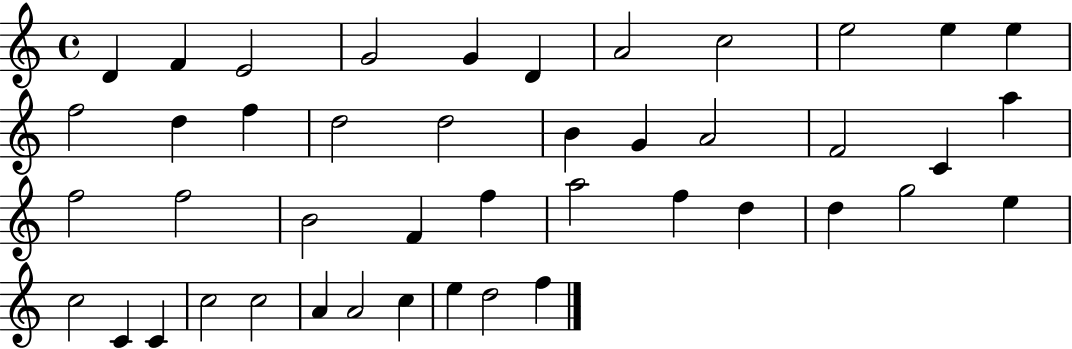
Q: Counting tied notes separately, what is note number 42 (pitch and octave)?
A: E5